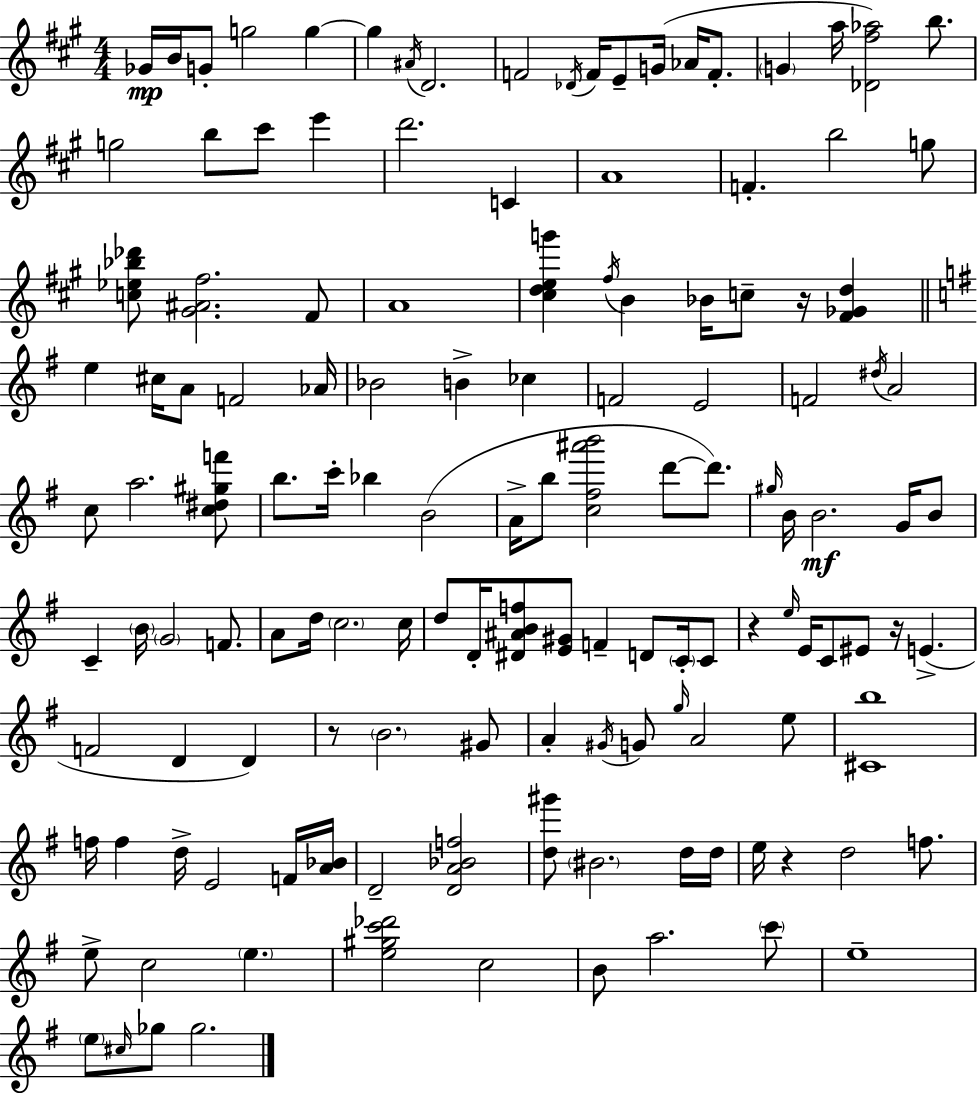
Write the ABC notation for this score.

X:1
T:
M:4/4
L:1/8
K:A
!mp!_G/2 B/2 .=G =g4 =g2- | =g2 {/^A/2} D6 | =F4 {/_D/2} =F/2 !tenuto!E (=G/2 _A/2 .=F3/2 | =G2 a/2 [_Df_a]4) b3/2 |
=g4 b c' e'2 | d'6 =C2 | A8 | .=F3 b4 =g |
[=c_e_b_d'] [G^Af]6 F | A8 | [cde=g']2 {/f/2} B2 _B/2 !tenuto!=c z/2 [F_Gd]2 ||
K:Em
e2 ^c/2 A =F4 _A/2 | _B4 !accent!=B2 _c2 | =F4 E4 | =F4 {/^d/2} A4 |
c a6 [c^d^g=f'] | b3/2 .c'/2 _b2 (=B4 | !accent!A/2 b [cf^a'b']4 d'- d'3/2) | {^g/2} B/2 !mf!B6 =G/2 B |
!tenuto!C2 B/2 G4 =F3/2 | A d/2 c6 c/2 | d .D/2 [^D^AB=f] [E^G] !tenuto!=F2 =D .C/2 C | z2 {e/2} E/2 C ^E z/2 (!accent!=E3 |
=F4 D2 D2) | z B6 ^G | .A2 {/^G/2} =G {=g/2} A4 e | [^Cb]8 |
=f/2 =f2 !accent!d/2 E4 =F/2 [A_B]/2 | !tenuto!D4 [DA_B=f]4 | [d^g'] ^B6 d/2 d/2 | e/2 z2 d4 =f3/2 |
!accent!e c4 e3 | [e^gc'_d']4 c4 | B a6 c' | !tenuto!e8 |
e {^c/2} _g _g6 |]